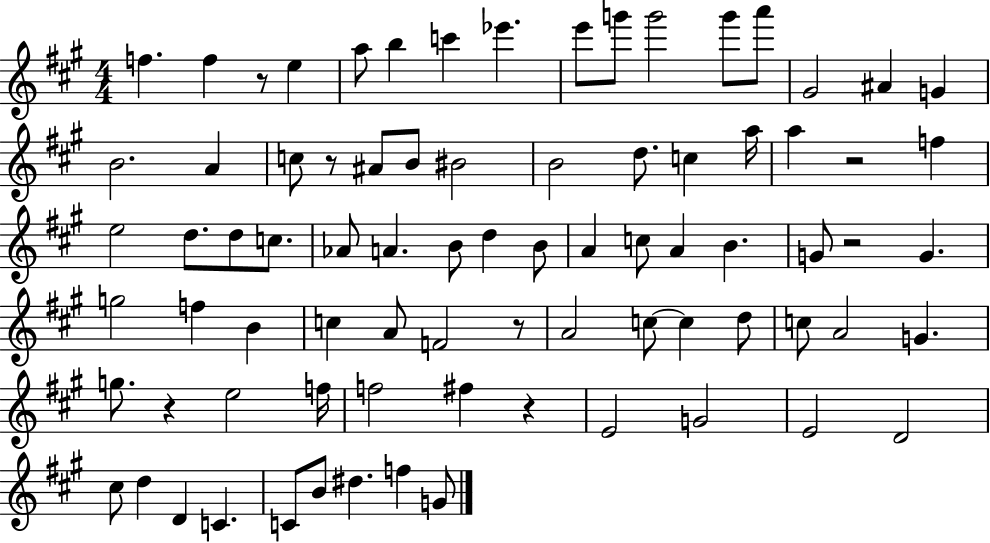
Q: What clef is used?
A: treble